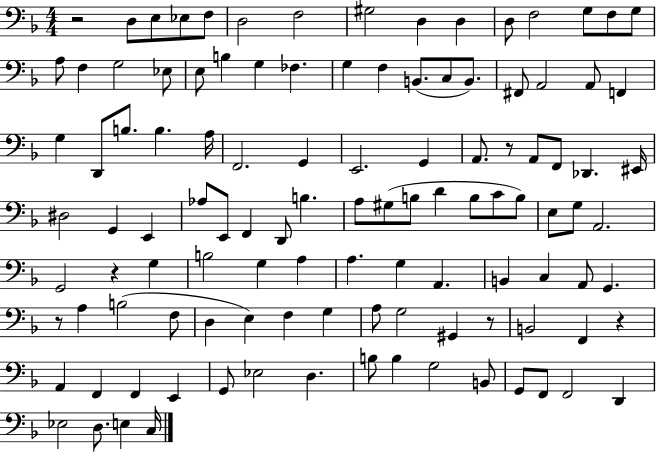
{
  \clef bass
  \numericTimeSignature
  \time 4/4
  \key f \major
  r2 d8 e8 ees8 f8 | d2 f2 | gis2 d4 d4 | d8 f2 g8 f8 g8 | \break a8 f4 g2 ees8 | e8 b4 g4 fes4. | g4 f4 b,8.( c8 b,8.) | fis,8 a,2 a,8 f,4 | \break g4 d,8 b8. b4. a16 | f,2. g,4 | e,2. g,4 | a,8. r8 a,8 f,8 des,4. eis,16 | \break dis2 g,4 e,4 | aes8 e,8 f,4 d,8 b4. | a8 gis8( b8 d'4 b8 c'8 b8) | e8 g8 a,2. | \break g,2 r4 g4 | b2 g4 a4 | a4. g4 a,4. | b,4 c4 a,8 g,4. | \break r8 a4 b2( f8 | d4 e4) f4 g4 | a8 g2 gis,4 r8 | b,2 f,4 r4 | \break a,4 f,4 f,4 e,4 | g,8 ees2 d4. | b8 b4 g2 b,8 | g,8 f,8 f,2 d,4 | \break ees2 d8. e4 c16 | \bar "|."
}